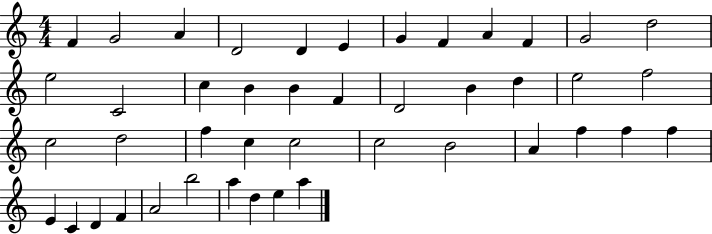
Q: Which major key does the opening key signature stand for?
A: C major